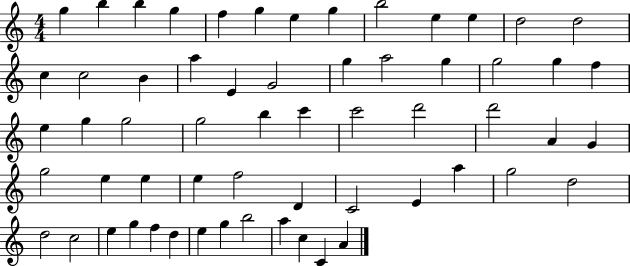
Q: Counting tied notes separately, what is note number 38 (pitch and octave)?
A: E5